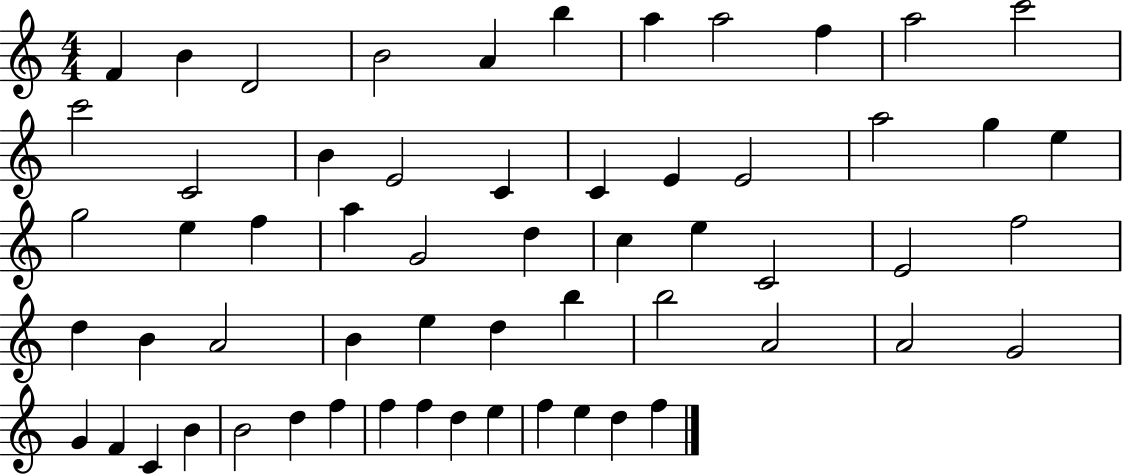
X:1
T:
M:4/4
L:1/8
K:C
F2 B2 D4 | B4 A2 b2 | a2 a4 f2 | a4 c'4 |
c'4 C4 | B2 E4 C2 | C2 E2 E4 | a4 g2 e2 |
g4 e2 f2 | a2 G4 d2 | c2 e2 C4 | E4 f4 |
d2 B2 A4 | B2 e2 d2 b2 | b4 A4 | A4 G4 |
G2 F2 C2 B2 | B4 d2 f2 | f2 f2 d2 e2 | f2 e2 d2 f2 |]